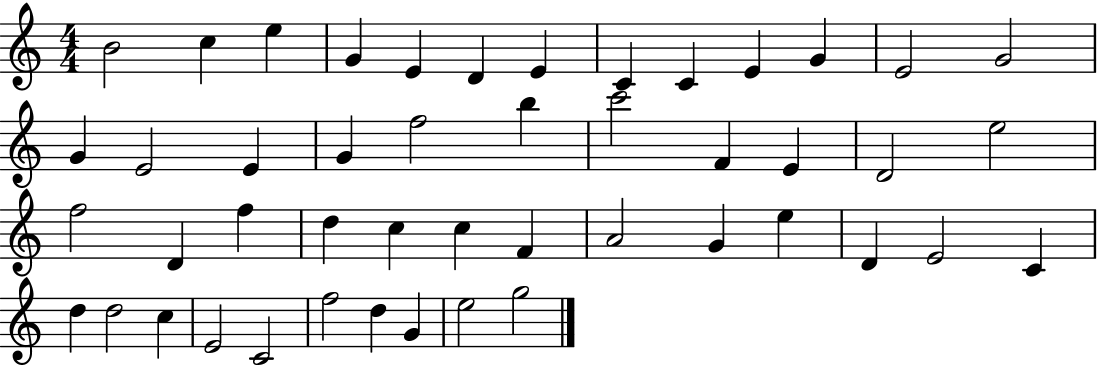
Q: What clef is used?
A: treble